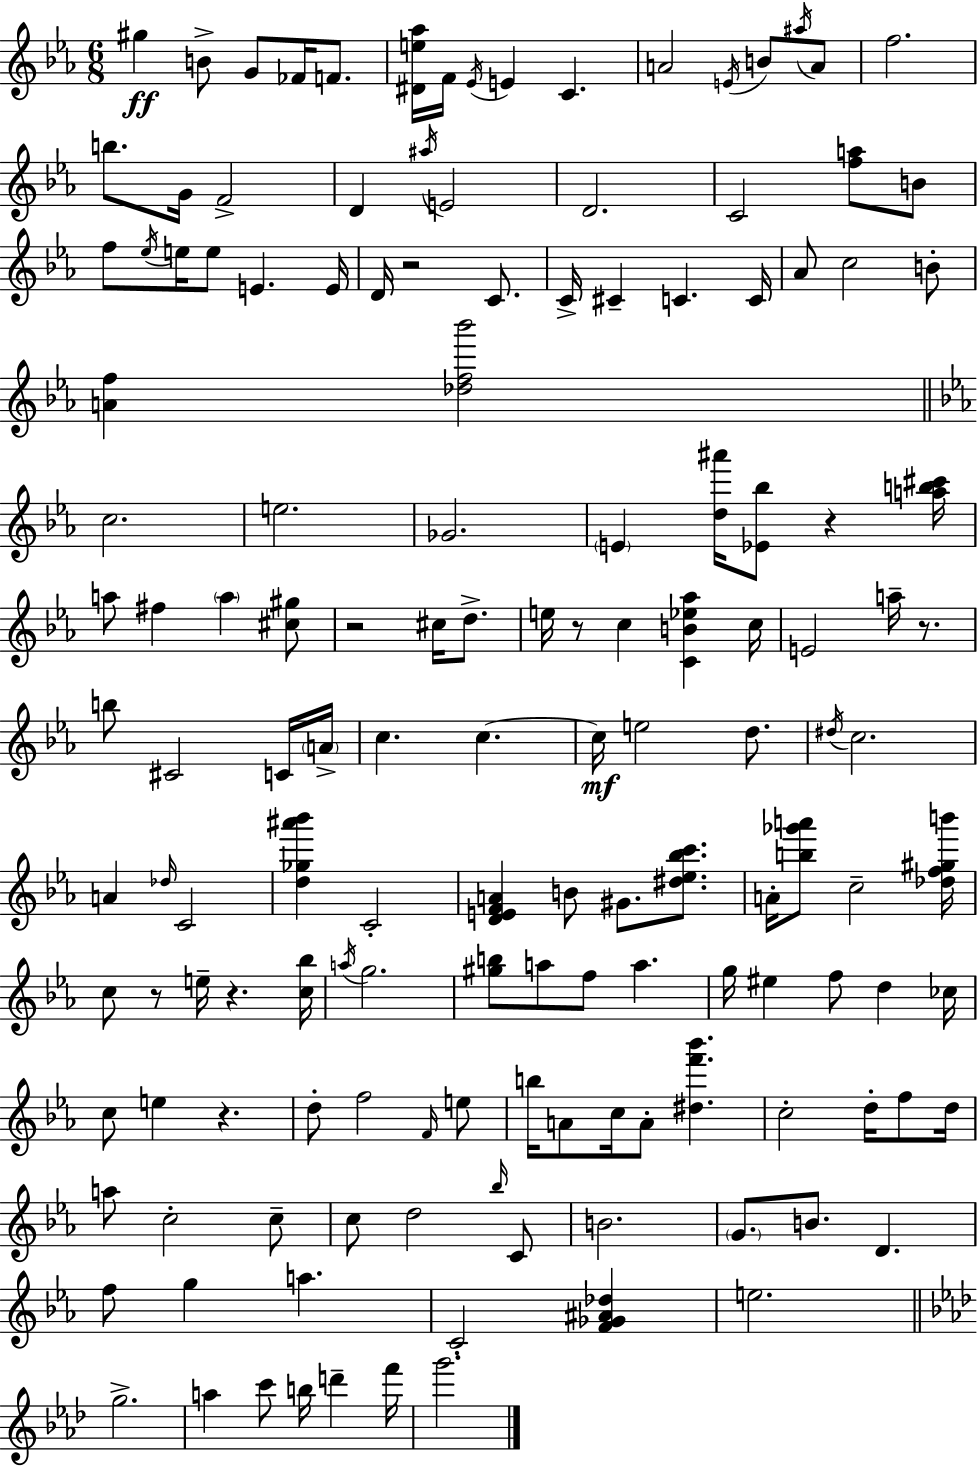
X:1
T:
M:6/8
L:1/8
K:Cm
!ff!^g2 !accent!=B =G _F/2 =F3/2 | [^D=ea]/2 F/2 {/_E/2} =E2 C3 | =A4 {/=E/2} =B {/^a/2} =A | f6 |
=b3/2 G/2 !accent!F4 | D2 {/^a/2} =E4 | D6 | C4 [f=a] =B |
f {/e/2} =e/2 =e =E3 =E/2 | D/2 z4 C3/2 | !accent!C/2 !tenuto!^C2 =C3 =C/2 | A c4 .=B |
[=Af]2 [_dfb']4 ||
K:Cm
c6 | =e6 | _G6 | =E2 [d^a']/2 [_Eb] z2 [=a=b^c']/2 |
=a ^f2 =a2 [^c^g] | z4 ^c/2 !accent!d3/2 | =e/2 z c2 [C=B_ea]2 c/2 | =E4 !tenuto!=a/2 z3/2 |
=b ^C4 =C/2 !accent!=A/2 | c3 c3- | !mf!c/2 =e4 d3/2 | {/^d/2} c6 |
=A2 {_d/2} C4 | [d_g^a'b']2 .C4 | [D=EF=A]2 =B ^G3/2 [^d_e_bc']3/2 | .=A/2 [=b_g'=a'] !tenuto!c4 [_df^g=b']/2 |
c z !tenuto!=e/2 z3 [cb]/2 | {/=a/2} g6 | [^g=b] =a f =a3 | g/2 ^e2 f d2 _c/2 |
c =e2 z3 | .d f4 {F/2} =e | =b/2 =A c/2 .=A [^df'_b']3 | .c4 .d/2 f d/2 |
=a .c4 !tenuto!c | c d4 {b/2} C | =B6 | G3/2 =B3/2 D3 |
f g2 =a3 | .C4 [F_G^A_d]2 | =e6 ||
K:Ab
!accent!g6 | =a2 c' =b/2 !tenuto!=d'2 f'/2 | g'6 |]